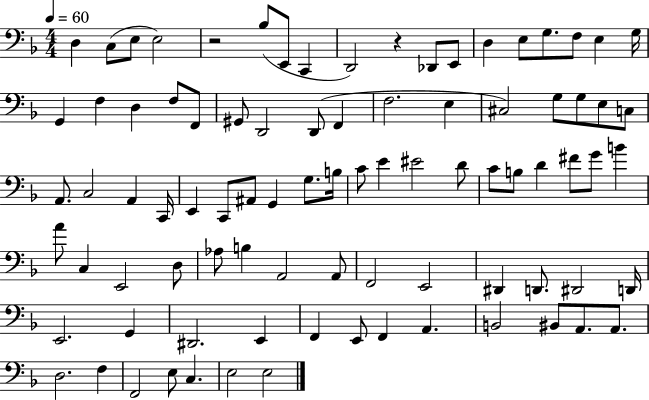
D3/q C3/e E3/e E3/h R/h Bb3/e E2/e C2/q D2/h R/q Db2/e E2/e D3/q E3/e G3/e. F3/e E3/q G3/s G2/q F3/q D3/q F3/e F2/e G#2/e D2/h D2/e F2/q F3/h. E3/q C#3/h G3/e G3/e E3/e C3/e A2/e. C3/h A2/q C2/s E2/q C2/e A#2/e G2/q G3/e. B3/s C4/e E4/q E#4/h D4/e C4/e B3/e D4/q F#4/e G4/e B4/q A4/e C3/q E2/h D3/e Ab3/e B3/q A2/h A2/e F2/h E2/h D#2/q D2/e. D#2/h D2/s E2/h. G2/q D#2/h. E2/q F2/q E2/e F2/q A2/q. B2/h B#2/e A2/e. A2/e. D3/h. F3/q F2/h E3/e C3/q. E3/h E3/h